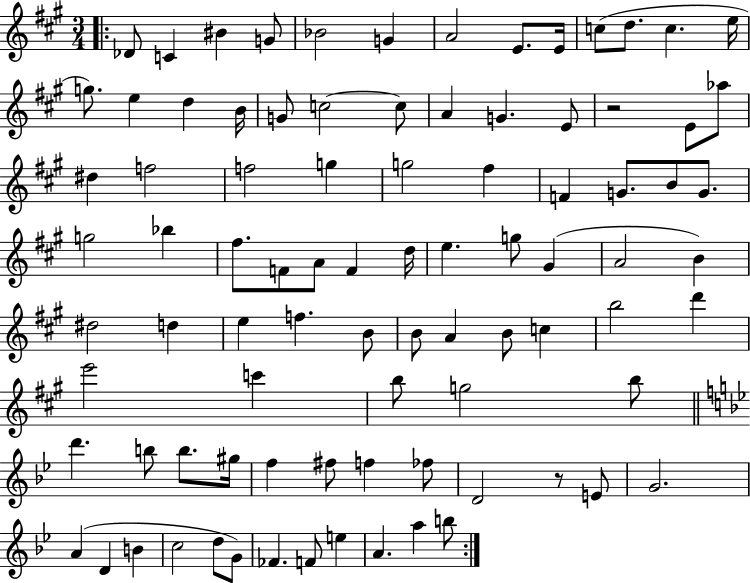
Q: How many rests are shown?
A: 2